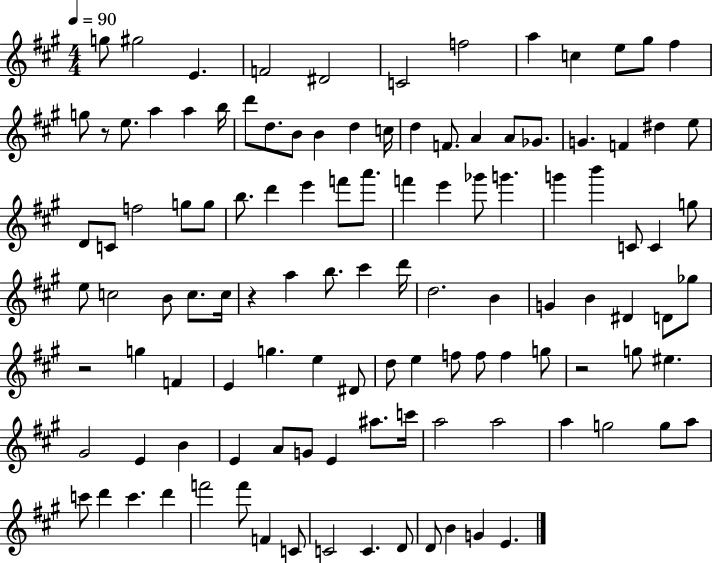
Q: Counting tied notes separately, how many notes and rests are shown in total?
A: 115